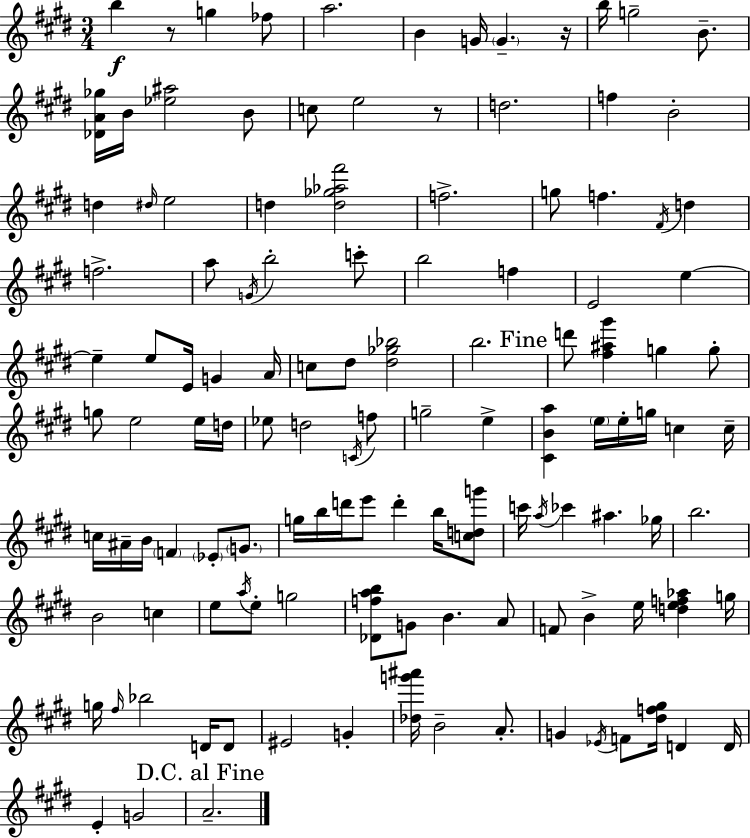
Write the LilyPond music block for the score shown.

{
  \clef treble
  \numericTimeSignature
  \time 3/4
  \key e \major
  b''4\f r8 g''4 fes''8 | a''2. | b'4 g'16 \parenthesize g'4.-- r16 | b''16 g''2-- b'8.-- | \break <des' a' ges''>16 b'16 <ees'' ais''>2 b'8 | c''8 e''2 r8 | d''2. | f''4 b'2-. | \break d''4 \grace { dis''16 } e''2 | d''4 <d'' ges'' aes'' fis'''>2 | f''2.-> | g''8 f''4. \acciaccatura { fis'16 } d''4 | \break f''2.-> | a''8 \acciaccatura { g'16 } b''2-. c'''8-. | b''2 f''4 | e'2 e''4~ | \break e''4-- e''8 e'16 g'4 a'16 | c''8 dis''8 <dis'' ges'' bes''>2 | b''2. | \once \override Score.RehearsalMark.break-visibility = #begin-of-line-invisible \once \override Score.RehearsalMark.self-alignment-X = #RIGHT \mark "Fine" d'''8 <fis'' ais'' gis'''>4 g''4 g''8-. | \break g''8 e''2 e''16 d''16 | ees''8 d''2 \acciaccatura { c'16 } f''8 | g''2-- e''4-> | <cis' b' a''>4 \parenthesize e''16 e''16-. g''16 c''4 c''16-- | \break c''16 ais'16-- b'16 \parenthesize f'4 \parenthesize ees'8-. \parenthesize g'8. | g''16 b''16 d'''16 e'''8 d'''4-. b''16 <c'' d'' g'''>8 | c'''16 \acciaccatura { a''16 } ces'''4 ais''4. ges''16 | b''2. | \break b'2 c''4 | e''8 \acciaccatura { a''16 } e''8-. g''2 | <des' f'' a'' b''>8 g'8 b'4. a'8 | f'8 b'4-> e''16 <d'' e'' f'' aes''>4 g''16 | \break g''16 \grace { fis''16 } bes''2 d'16 d'8 | eis'2 g'4-. | <des'' g''' ais'''>16 b'2-- a'8.-. | g'4 \acciaccatura { ees'16 } f'8 <dis'' f'' gis''>16 d'4 d'16 | \break e'4-. g'2 | a'2.-- | \once \override Score.RehearsalMark.break-visibility = #begin-of-line-invisible \once \override Score.RehearsalMark.self-alignment-X = #RIGHT \mark "D.C. al Fine" \bar "|."
}